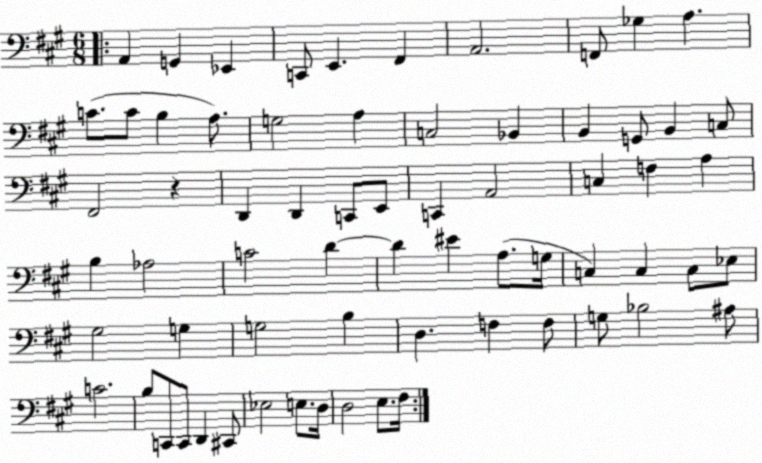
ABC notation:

X:1
T:
M:6/8
L:1/8
K:A clef=bass
|: A,,2 =G,,2 _E,,2 | =C,, E,,3 F,,2 | A,,6 | =F,, _G,2 A,3 |
(=C3/2 =C B,2 A,3/2) | =G,4 A,2 | =C,4 _B,,2 | B,,2 =G,, B,,2 =C, |
F,,4 z2 | D,,2 D,,2 =C,, E,, | =C,,2 A,,4 | =C,2 =F,2 A,2 |
B,2 _A,4 | =C4 D2- | D2 ^E2 (A,3/2 =G,/2 | =C,2) =C,2 =C, _E, |
G,4 =G,2 | =G,4 B,2 | D,3 =F,2 =F, | =G, _B,4 ^A, |
=C6 | B, =C,, =C,, D,,2 ^C,, | _E,4 =E,3/2 D,/2 | D,4 E,3/2 F,/2 :|